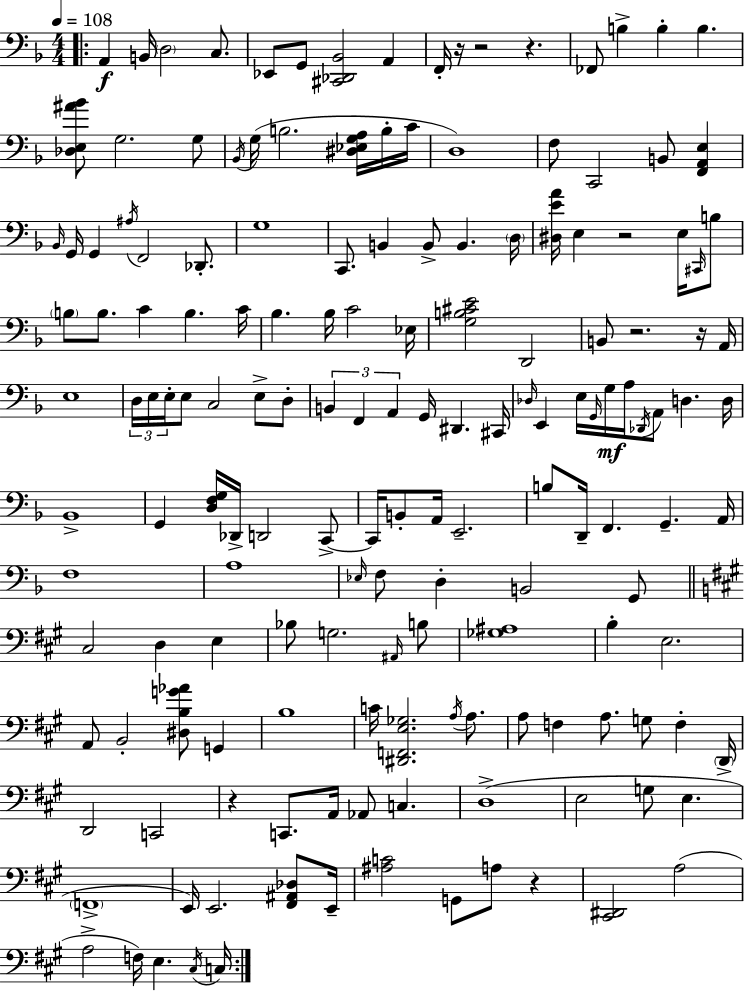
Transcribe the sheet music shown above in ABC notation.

X:1
T:
M:4/4
L:1/8
Q:1/4=108
K:F clef=bass
|: !f!A,,2 =B,,/2 D,4 C,3/2 | _E,, G,, [^C,,_D,,B,,]4 A,,2 | .F,,/2 z/2 z4 z3 | _F,, !accent!=B,2 .=B,2 =B,3 |
[_D,E,^AB] G,6 G, | {/B,,/2} (G,/2 =B,6 [^D,_E,G,A,]/2 .=B,/2 C/2 | D,8) | F, C,,4 =B,, [F,,A,,E,]2 |
{B,,/2} G,,/2 G,,2 {/^A,/2} F,,4 ._D,,3/2 | G,8 | C,,3/2 =B,,2 !accent!=B,, =B,,3 D,/2 | [^D,EA]/2 E,2 z4 E,/2 {^C,,/2} =B, |
=B, =B,3/2 C2 =B,3 C/2 | B,3 B,/2 C4 _E,/2 | [G,=B,^CE]4 D,,4 | =B,, z6 z/2 A,,/2 |
E,8 | (3D,/2 E,/2 .E,/2 E, C,4 !accent!E, .D, | (3=B,,2 F,,2 A,,2 G,,/2 ^D,,3 ^C,,/2 | {_D,/2} E,,2 E,/2 {G,,/2} !mf!G,/2 A,/2 {/_D,,/2} A,, =D,3 =D,/2 |
!accent!B,,8 | G,,2 [D,F,G,]/2 !accent!_D,,/2 =D,,4 !accent!C,,- | C,,/2 .=B,, A,,/2 !tenuto!E,,6 | =B, !tenuto!D,,/2 F,,3 !tenuto!G,,3 A,,/2 |
F,8 | A,8 | {_E,/2} F, .D,2 =B,,4 G,, ||
K:A clef=bass
C,4 D,2 E,2 | _B, =G,6 {^A,,/2} =B, | [_G,^A,]8 | .B,2 E,6 |
A,, .B,,4 [^D,B,=G_A] =G,,2 | B,8 | =C/2 [^D,,=F,,E,_G,]6 {/A,/2} A,3/2 | A, =F,2 A,3/2 =G, .=F,2 !accent!D,,/2 |
D,,4 =C,,4 | z2 =C,,3/2 A,,/2 _A,, =C,3 | (!accent!D,8 | E,4 =G, E,3 |
!accent!=F,,8 | E,,/2) E,,6 [F,,^A,,_D,] !tenuto!E,,/2 | [^A,=C]4 =G,, =A, z2 | [C,,^D,,]4 (A,4 |
!accent!A,4 =F,/2) E,3 {/C,/2} =C,/2 :|